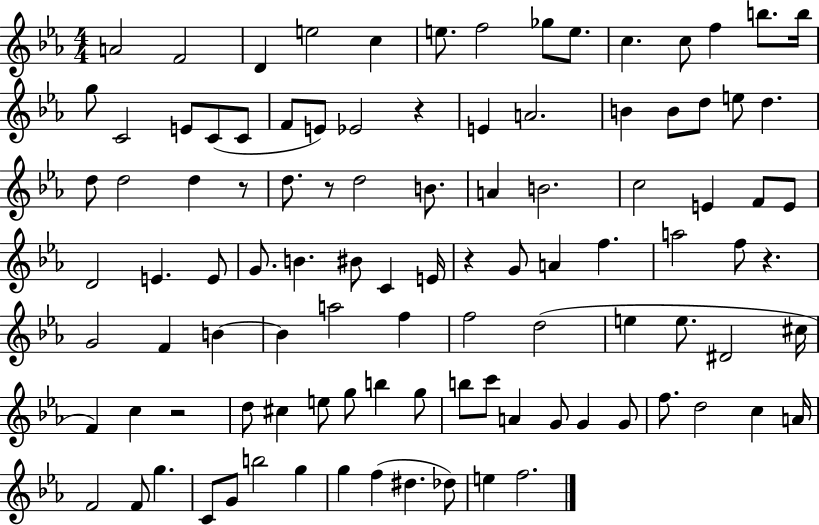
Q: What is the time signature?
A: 4/4